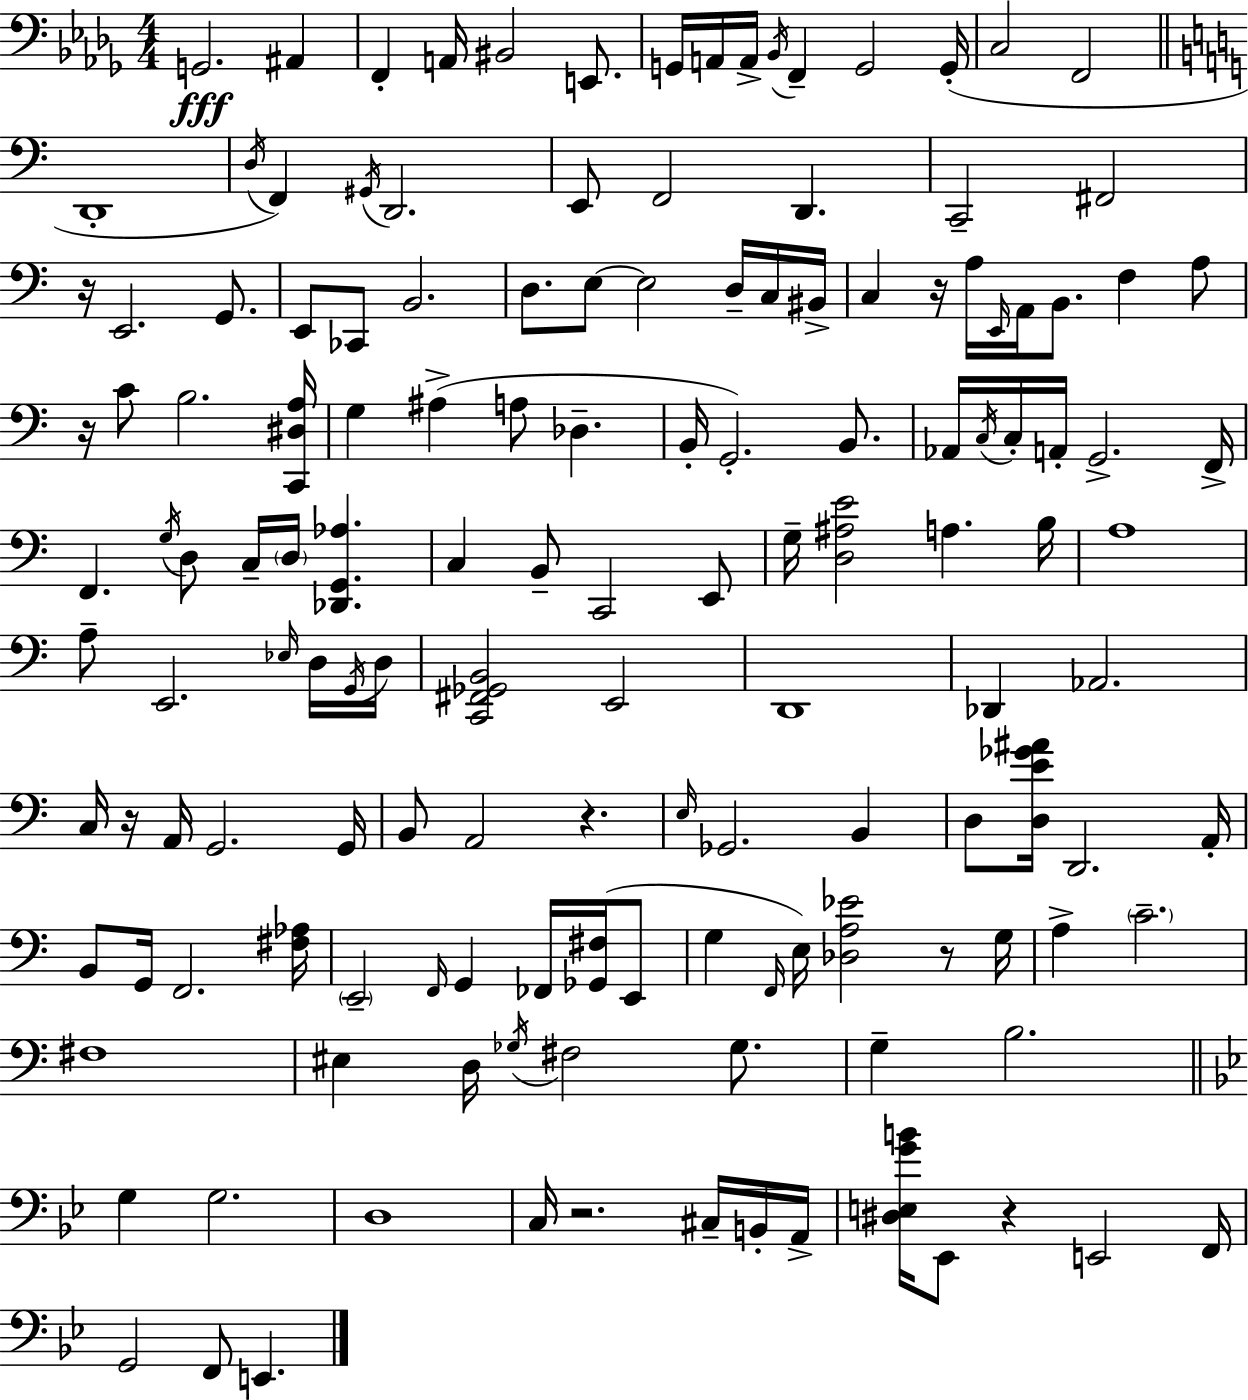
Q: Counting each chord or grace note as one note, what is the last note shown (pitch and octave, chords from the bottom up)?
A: E2